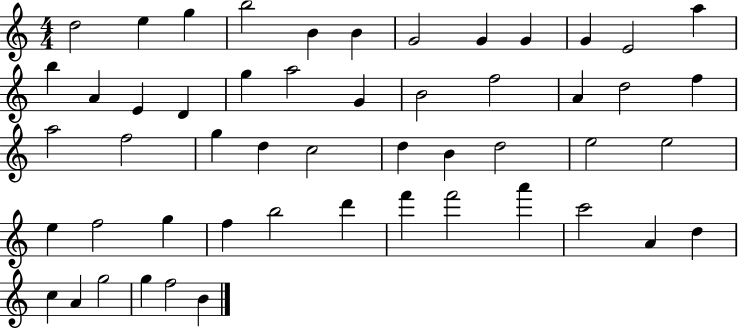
X:1
T:
M:4/4
L:1/8
K:C
d4 e2 g2 | b4 B2 B2 | G4 G2 G2 | G2 E4 a2 |
b2 A2 E2 D2 | g2 a4 G2 | B4 f4 | A2 d4 f2 |
a4 f4 | g2 d2 c4 | d2 B2 d4 | e4 e4 |
e2 f4 g2 | f2 b4 d'2 | f'2 f'4 a'2 | c'4 A2 d2 |
c2 A2 g4 | g2 f4 B2 |]